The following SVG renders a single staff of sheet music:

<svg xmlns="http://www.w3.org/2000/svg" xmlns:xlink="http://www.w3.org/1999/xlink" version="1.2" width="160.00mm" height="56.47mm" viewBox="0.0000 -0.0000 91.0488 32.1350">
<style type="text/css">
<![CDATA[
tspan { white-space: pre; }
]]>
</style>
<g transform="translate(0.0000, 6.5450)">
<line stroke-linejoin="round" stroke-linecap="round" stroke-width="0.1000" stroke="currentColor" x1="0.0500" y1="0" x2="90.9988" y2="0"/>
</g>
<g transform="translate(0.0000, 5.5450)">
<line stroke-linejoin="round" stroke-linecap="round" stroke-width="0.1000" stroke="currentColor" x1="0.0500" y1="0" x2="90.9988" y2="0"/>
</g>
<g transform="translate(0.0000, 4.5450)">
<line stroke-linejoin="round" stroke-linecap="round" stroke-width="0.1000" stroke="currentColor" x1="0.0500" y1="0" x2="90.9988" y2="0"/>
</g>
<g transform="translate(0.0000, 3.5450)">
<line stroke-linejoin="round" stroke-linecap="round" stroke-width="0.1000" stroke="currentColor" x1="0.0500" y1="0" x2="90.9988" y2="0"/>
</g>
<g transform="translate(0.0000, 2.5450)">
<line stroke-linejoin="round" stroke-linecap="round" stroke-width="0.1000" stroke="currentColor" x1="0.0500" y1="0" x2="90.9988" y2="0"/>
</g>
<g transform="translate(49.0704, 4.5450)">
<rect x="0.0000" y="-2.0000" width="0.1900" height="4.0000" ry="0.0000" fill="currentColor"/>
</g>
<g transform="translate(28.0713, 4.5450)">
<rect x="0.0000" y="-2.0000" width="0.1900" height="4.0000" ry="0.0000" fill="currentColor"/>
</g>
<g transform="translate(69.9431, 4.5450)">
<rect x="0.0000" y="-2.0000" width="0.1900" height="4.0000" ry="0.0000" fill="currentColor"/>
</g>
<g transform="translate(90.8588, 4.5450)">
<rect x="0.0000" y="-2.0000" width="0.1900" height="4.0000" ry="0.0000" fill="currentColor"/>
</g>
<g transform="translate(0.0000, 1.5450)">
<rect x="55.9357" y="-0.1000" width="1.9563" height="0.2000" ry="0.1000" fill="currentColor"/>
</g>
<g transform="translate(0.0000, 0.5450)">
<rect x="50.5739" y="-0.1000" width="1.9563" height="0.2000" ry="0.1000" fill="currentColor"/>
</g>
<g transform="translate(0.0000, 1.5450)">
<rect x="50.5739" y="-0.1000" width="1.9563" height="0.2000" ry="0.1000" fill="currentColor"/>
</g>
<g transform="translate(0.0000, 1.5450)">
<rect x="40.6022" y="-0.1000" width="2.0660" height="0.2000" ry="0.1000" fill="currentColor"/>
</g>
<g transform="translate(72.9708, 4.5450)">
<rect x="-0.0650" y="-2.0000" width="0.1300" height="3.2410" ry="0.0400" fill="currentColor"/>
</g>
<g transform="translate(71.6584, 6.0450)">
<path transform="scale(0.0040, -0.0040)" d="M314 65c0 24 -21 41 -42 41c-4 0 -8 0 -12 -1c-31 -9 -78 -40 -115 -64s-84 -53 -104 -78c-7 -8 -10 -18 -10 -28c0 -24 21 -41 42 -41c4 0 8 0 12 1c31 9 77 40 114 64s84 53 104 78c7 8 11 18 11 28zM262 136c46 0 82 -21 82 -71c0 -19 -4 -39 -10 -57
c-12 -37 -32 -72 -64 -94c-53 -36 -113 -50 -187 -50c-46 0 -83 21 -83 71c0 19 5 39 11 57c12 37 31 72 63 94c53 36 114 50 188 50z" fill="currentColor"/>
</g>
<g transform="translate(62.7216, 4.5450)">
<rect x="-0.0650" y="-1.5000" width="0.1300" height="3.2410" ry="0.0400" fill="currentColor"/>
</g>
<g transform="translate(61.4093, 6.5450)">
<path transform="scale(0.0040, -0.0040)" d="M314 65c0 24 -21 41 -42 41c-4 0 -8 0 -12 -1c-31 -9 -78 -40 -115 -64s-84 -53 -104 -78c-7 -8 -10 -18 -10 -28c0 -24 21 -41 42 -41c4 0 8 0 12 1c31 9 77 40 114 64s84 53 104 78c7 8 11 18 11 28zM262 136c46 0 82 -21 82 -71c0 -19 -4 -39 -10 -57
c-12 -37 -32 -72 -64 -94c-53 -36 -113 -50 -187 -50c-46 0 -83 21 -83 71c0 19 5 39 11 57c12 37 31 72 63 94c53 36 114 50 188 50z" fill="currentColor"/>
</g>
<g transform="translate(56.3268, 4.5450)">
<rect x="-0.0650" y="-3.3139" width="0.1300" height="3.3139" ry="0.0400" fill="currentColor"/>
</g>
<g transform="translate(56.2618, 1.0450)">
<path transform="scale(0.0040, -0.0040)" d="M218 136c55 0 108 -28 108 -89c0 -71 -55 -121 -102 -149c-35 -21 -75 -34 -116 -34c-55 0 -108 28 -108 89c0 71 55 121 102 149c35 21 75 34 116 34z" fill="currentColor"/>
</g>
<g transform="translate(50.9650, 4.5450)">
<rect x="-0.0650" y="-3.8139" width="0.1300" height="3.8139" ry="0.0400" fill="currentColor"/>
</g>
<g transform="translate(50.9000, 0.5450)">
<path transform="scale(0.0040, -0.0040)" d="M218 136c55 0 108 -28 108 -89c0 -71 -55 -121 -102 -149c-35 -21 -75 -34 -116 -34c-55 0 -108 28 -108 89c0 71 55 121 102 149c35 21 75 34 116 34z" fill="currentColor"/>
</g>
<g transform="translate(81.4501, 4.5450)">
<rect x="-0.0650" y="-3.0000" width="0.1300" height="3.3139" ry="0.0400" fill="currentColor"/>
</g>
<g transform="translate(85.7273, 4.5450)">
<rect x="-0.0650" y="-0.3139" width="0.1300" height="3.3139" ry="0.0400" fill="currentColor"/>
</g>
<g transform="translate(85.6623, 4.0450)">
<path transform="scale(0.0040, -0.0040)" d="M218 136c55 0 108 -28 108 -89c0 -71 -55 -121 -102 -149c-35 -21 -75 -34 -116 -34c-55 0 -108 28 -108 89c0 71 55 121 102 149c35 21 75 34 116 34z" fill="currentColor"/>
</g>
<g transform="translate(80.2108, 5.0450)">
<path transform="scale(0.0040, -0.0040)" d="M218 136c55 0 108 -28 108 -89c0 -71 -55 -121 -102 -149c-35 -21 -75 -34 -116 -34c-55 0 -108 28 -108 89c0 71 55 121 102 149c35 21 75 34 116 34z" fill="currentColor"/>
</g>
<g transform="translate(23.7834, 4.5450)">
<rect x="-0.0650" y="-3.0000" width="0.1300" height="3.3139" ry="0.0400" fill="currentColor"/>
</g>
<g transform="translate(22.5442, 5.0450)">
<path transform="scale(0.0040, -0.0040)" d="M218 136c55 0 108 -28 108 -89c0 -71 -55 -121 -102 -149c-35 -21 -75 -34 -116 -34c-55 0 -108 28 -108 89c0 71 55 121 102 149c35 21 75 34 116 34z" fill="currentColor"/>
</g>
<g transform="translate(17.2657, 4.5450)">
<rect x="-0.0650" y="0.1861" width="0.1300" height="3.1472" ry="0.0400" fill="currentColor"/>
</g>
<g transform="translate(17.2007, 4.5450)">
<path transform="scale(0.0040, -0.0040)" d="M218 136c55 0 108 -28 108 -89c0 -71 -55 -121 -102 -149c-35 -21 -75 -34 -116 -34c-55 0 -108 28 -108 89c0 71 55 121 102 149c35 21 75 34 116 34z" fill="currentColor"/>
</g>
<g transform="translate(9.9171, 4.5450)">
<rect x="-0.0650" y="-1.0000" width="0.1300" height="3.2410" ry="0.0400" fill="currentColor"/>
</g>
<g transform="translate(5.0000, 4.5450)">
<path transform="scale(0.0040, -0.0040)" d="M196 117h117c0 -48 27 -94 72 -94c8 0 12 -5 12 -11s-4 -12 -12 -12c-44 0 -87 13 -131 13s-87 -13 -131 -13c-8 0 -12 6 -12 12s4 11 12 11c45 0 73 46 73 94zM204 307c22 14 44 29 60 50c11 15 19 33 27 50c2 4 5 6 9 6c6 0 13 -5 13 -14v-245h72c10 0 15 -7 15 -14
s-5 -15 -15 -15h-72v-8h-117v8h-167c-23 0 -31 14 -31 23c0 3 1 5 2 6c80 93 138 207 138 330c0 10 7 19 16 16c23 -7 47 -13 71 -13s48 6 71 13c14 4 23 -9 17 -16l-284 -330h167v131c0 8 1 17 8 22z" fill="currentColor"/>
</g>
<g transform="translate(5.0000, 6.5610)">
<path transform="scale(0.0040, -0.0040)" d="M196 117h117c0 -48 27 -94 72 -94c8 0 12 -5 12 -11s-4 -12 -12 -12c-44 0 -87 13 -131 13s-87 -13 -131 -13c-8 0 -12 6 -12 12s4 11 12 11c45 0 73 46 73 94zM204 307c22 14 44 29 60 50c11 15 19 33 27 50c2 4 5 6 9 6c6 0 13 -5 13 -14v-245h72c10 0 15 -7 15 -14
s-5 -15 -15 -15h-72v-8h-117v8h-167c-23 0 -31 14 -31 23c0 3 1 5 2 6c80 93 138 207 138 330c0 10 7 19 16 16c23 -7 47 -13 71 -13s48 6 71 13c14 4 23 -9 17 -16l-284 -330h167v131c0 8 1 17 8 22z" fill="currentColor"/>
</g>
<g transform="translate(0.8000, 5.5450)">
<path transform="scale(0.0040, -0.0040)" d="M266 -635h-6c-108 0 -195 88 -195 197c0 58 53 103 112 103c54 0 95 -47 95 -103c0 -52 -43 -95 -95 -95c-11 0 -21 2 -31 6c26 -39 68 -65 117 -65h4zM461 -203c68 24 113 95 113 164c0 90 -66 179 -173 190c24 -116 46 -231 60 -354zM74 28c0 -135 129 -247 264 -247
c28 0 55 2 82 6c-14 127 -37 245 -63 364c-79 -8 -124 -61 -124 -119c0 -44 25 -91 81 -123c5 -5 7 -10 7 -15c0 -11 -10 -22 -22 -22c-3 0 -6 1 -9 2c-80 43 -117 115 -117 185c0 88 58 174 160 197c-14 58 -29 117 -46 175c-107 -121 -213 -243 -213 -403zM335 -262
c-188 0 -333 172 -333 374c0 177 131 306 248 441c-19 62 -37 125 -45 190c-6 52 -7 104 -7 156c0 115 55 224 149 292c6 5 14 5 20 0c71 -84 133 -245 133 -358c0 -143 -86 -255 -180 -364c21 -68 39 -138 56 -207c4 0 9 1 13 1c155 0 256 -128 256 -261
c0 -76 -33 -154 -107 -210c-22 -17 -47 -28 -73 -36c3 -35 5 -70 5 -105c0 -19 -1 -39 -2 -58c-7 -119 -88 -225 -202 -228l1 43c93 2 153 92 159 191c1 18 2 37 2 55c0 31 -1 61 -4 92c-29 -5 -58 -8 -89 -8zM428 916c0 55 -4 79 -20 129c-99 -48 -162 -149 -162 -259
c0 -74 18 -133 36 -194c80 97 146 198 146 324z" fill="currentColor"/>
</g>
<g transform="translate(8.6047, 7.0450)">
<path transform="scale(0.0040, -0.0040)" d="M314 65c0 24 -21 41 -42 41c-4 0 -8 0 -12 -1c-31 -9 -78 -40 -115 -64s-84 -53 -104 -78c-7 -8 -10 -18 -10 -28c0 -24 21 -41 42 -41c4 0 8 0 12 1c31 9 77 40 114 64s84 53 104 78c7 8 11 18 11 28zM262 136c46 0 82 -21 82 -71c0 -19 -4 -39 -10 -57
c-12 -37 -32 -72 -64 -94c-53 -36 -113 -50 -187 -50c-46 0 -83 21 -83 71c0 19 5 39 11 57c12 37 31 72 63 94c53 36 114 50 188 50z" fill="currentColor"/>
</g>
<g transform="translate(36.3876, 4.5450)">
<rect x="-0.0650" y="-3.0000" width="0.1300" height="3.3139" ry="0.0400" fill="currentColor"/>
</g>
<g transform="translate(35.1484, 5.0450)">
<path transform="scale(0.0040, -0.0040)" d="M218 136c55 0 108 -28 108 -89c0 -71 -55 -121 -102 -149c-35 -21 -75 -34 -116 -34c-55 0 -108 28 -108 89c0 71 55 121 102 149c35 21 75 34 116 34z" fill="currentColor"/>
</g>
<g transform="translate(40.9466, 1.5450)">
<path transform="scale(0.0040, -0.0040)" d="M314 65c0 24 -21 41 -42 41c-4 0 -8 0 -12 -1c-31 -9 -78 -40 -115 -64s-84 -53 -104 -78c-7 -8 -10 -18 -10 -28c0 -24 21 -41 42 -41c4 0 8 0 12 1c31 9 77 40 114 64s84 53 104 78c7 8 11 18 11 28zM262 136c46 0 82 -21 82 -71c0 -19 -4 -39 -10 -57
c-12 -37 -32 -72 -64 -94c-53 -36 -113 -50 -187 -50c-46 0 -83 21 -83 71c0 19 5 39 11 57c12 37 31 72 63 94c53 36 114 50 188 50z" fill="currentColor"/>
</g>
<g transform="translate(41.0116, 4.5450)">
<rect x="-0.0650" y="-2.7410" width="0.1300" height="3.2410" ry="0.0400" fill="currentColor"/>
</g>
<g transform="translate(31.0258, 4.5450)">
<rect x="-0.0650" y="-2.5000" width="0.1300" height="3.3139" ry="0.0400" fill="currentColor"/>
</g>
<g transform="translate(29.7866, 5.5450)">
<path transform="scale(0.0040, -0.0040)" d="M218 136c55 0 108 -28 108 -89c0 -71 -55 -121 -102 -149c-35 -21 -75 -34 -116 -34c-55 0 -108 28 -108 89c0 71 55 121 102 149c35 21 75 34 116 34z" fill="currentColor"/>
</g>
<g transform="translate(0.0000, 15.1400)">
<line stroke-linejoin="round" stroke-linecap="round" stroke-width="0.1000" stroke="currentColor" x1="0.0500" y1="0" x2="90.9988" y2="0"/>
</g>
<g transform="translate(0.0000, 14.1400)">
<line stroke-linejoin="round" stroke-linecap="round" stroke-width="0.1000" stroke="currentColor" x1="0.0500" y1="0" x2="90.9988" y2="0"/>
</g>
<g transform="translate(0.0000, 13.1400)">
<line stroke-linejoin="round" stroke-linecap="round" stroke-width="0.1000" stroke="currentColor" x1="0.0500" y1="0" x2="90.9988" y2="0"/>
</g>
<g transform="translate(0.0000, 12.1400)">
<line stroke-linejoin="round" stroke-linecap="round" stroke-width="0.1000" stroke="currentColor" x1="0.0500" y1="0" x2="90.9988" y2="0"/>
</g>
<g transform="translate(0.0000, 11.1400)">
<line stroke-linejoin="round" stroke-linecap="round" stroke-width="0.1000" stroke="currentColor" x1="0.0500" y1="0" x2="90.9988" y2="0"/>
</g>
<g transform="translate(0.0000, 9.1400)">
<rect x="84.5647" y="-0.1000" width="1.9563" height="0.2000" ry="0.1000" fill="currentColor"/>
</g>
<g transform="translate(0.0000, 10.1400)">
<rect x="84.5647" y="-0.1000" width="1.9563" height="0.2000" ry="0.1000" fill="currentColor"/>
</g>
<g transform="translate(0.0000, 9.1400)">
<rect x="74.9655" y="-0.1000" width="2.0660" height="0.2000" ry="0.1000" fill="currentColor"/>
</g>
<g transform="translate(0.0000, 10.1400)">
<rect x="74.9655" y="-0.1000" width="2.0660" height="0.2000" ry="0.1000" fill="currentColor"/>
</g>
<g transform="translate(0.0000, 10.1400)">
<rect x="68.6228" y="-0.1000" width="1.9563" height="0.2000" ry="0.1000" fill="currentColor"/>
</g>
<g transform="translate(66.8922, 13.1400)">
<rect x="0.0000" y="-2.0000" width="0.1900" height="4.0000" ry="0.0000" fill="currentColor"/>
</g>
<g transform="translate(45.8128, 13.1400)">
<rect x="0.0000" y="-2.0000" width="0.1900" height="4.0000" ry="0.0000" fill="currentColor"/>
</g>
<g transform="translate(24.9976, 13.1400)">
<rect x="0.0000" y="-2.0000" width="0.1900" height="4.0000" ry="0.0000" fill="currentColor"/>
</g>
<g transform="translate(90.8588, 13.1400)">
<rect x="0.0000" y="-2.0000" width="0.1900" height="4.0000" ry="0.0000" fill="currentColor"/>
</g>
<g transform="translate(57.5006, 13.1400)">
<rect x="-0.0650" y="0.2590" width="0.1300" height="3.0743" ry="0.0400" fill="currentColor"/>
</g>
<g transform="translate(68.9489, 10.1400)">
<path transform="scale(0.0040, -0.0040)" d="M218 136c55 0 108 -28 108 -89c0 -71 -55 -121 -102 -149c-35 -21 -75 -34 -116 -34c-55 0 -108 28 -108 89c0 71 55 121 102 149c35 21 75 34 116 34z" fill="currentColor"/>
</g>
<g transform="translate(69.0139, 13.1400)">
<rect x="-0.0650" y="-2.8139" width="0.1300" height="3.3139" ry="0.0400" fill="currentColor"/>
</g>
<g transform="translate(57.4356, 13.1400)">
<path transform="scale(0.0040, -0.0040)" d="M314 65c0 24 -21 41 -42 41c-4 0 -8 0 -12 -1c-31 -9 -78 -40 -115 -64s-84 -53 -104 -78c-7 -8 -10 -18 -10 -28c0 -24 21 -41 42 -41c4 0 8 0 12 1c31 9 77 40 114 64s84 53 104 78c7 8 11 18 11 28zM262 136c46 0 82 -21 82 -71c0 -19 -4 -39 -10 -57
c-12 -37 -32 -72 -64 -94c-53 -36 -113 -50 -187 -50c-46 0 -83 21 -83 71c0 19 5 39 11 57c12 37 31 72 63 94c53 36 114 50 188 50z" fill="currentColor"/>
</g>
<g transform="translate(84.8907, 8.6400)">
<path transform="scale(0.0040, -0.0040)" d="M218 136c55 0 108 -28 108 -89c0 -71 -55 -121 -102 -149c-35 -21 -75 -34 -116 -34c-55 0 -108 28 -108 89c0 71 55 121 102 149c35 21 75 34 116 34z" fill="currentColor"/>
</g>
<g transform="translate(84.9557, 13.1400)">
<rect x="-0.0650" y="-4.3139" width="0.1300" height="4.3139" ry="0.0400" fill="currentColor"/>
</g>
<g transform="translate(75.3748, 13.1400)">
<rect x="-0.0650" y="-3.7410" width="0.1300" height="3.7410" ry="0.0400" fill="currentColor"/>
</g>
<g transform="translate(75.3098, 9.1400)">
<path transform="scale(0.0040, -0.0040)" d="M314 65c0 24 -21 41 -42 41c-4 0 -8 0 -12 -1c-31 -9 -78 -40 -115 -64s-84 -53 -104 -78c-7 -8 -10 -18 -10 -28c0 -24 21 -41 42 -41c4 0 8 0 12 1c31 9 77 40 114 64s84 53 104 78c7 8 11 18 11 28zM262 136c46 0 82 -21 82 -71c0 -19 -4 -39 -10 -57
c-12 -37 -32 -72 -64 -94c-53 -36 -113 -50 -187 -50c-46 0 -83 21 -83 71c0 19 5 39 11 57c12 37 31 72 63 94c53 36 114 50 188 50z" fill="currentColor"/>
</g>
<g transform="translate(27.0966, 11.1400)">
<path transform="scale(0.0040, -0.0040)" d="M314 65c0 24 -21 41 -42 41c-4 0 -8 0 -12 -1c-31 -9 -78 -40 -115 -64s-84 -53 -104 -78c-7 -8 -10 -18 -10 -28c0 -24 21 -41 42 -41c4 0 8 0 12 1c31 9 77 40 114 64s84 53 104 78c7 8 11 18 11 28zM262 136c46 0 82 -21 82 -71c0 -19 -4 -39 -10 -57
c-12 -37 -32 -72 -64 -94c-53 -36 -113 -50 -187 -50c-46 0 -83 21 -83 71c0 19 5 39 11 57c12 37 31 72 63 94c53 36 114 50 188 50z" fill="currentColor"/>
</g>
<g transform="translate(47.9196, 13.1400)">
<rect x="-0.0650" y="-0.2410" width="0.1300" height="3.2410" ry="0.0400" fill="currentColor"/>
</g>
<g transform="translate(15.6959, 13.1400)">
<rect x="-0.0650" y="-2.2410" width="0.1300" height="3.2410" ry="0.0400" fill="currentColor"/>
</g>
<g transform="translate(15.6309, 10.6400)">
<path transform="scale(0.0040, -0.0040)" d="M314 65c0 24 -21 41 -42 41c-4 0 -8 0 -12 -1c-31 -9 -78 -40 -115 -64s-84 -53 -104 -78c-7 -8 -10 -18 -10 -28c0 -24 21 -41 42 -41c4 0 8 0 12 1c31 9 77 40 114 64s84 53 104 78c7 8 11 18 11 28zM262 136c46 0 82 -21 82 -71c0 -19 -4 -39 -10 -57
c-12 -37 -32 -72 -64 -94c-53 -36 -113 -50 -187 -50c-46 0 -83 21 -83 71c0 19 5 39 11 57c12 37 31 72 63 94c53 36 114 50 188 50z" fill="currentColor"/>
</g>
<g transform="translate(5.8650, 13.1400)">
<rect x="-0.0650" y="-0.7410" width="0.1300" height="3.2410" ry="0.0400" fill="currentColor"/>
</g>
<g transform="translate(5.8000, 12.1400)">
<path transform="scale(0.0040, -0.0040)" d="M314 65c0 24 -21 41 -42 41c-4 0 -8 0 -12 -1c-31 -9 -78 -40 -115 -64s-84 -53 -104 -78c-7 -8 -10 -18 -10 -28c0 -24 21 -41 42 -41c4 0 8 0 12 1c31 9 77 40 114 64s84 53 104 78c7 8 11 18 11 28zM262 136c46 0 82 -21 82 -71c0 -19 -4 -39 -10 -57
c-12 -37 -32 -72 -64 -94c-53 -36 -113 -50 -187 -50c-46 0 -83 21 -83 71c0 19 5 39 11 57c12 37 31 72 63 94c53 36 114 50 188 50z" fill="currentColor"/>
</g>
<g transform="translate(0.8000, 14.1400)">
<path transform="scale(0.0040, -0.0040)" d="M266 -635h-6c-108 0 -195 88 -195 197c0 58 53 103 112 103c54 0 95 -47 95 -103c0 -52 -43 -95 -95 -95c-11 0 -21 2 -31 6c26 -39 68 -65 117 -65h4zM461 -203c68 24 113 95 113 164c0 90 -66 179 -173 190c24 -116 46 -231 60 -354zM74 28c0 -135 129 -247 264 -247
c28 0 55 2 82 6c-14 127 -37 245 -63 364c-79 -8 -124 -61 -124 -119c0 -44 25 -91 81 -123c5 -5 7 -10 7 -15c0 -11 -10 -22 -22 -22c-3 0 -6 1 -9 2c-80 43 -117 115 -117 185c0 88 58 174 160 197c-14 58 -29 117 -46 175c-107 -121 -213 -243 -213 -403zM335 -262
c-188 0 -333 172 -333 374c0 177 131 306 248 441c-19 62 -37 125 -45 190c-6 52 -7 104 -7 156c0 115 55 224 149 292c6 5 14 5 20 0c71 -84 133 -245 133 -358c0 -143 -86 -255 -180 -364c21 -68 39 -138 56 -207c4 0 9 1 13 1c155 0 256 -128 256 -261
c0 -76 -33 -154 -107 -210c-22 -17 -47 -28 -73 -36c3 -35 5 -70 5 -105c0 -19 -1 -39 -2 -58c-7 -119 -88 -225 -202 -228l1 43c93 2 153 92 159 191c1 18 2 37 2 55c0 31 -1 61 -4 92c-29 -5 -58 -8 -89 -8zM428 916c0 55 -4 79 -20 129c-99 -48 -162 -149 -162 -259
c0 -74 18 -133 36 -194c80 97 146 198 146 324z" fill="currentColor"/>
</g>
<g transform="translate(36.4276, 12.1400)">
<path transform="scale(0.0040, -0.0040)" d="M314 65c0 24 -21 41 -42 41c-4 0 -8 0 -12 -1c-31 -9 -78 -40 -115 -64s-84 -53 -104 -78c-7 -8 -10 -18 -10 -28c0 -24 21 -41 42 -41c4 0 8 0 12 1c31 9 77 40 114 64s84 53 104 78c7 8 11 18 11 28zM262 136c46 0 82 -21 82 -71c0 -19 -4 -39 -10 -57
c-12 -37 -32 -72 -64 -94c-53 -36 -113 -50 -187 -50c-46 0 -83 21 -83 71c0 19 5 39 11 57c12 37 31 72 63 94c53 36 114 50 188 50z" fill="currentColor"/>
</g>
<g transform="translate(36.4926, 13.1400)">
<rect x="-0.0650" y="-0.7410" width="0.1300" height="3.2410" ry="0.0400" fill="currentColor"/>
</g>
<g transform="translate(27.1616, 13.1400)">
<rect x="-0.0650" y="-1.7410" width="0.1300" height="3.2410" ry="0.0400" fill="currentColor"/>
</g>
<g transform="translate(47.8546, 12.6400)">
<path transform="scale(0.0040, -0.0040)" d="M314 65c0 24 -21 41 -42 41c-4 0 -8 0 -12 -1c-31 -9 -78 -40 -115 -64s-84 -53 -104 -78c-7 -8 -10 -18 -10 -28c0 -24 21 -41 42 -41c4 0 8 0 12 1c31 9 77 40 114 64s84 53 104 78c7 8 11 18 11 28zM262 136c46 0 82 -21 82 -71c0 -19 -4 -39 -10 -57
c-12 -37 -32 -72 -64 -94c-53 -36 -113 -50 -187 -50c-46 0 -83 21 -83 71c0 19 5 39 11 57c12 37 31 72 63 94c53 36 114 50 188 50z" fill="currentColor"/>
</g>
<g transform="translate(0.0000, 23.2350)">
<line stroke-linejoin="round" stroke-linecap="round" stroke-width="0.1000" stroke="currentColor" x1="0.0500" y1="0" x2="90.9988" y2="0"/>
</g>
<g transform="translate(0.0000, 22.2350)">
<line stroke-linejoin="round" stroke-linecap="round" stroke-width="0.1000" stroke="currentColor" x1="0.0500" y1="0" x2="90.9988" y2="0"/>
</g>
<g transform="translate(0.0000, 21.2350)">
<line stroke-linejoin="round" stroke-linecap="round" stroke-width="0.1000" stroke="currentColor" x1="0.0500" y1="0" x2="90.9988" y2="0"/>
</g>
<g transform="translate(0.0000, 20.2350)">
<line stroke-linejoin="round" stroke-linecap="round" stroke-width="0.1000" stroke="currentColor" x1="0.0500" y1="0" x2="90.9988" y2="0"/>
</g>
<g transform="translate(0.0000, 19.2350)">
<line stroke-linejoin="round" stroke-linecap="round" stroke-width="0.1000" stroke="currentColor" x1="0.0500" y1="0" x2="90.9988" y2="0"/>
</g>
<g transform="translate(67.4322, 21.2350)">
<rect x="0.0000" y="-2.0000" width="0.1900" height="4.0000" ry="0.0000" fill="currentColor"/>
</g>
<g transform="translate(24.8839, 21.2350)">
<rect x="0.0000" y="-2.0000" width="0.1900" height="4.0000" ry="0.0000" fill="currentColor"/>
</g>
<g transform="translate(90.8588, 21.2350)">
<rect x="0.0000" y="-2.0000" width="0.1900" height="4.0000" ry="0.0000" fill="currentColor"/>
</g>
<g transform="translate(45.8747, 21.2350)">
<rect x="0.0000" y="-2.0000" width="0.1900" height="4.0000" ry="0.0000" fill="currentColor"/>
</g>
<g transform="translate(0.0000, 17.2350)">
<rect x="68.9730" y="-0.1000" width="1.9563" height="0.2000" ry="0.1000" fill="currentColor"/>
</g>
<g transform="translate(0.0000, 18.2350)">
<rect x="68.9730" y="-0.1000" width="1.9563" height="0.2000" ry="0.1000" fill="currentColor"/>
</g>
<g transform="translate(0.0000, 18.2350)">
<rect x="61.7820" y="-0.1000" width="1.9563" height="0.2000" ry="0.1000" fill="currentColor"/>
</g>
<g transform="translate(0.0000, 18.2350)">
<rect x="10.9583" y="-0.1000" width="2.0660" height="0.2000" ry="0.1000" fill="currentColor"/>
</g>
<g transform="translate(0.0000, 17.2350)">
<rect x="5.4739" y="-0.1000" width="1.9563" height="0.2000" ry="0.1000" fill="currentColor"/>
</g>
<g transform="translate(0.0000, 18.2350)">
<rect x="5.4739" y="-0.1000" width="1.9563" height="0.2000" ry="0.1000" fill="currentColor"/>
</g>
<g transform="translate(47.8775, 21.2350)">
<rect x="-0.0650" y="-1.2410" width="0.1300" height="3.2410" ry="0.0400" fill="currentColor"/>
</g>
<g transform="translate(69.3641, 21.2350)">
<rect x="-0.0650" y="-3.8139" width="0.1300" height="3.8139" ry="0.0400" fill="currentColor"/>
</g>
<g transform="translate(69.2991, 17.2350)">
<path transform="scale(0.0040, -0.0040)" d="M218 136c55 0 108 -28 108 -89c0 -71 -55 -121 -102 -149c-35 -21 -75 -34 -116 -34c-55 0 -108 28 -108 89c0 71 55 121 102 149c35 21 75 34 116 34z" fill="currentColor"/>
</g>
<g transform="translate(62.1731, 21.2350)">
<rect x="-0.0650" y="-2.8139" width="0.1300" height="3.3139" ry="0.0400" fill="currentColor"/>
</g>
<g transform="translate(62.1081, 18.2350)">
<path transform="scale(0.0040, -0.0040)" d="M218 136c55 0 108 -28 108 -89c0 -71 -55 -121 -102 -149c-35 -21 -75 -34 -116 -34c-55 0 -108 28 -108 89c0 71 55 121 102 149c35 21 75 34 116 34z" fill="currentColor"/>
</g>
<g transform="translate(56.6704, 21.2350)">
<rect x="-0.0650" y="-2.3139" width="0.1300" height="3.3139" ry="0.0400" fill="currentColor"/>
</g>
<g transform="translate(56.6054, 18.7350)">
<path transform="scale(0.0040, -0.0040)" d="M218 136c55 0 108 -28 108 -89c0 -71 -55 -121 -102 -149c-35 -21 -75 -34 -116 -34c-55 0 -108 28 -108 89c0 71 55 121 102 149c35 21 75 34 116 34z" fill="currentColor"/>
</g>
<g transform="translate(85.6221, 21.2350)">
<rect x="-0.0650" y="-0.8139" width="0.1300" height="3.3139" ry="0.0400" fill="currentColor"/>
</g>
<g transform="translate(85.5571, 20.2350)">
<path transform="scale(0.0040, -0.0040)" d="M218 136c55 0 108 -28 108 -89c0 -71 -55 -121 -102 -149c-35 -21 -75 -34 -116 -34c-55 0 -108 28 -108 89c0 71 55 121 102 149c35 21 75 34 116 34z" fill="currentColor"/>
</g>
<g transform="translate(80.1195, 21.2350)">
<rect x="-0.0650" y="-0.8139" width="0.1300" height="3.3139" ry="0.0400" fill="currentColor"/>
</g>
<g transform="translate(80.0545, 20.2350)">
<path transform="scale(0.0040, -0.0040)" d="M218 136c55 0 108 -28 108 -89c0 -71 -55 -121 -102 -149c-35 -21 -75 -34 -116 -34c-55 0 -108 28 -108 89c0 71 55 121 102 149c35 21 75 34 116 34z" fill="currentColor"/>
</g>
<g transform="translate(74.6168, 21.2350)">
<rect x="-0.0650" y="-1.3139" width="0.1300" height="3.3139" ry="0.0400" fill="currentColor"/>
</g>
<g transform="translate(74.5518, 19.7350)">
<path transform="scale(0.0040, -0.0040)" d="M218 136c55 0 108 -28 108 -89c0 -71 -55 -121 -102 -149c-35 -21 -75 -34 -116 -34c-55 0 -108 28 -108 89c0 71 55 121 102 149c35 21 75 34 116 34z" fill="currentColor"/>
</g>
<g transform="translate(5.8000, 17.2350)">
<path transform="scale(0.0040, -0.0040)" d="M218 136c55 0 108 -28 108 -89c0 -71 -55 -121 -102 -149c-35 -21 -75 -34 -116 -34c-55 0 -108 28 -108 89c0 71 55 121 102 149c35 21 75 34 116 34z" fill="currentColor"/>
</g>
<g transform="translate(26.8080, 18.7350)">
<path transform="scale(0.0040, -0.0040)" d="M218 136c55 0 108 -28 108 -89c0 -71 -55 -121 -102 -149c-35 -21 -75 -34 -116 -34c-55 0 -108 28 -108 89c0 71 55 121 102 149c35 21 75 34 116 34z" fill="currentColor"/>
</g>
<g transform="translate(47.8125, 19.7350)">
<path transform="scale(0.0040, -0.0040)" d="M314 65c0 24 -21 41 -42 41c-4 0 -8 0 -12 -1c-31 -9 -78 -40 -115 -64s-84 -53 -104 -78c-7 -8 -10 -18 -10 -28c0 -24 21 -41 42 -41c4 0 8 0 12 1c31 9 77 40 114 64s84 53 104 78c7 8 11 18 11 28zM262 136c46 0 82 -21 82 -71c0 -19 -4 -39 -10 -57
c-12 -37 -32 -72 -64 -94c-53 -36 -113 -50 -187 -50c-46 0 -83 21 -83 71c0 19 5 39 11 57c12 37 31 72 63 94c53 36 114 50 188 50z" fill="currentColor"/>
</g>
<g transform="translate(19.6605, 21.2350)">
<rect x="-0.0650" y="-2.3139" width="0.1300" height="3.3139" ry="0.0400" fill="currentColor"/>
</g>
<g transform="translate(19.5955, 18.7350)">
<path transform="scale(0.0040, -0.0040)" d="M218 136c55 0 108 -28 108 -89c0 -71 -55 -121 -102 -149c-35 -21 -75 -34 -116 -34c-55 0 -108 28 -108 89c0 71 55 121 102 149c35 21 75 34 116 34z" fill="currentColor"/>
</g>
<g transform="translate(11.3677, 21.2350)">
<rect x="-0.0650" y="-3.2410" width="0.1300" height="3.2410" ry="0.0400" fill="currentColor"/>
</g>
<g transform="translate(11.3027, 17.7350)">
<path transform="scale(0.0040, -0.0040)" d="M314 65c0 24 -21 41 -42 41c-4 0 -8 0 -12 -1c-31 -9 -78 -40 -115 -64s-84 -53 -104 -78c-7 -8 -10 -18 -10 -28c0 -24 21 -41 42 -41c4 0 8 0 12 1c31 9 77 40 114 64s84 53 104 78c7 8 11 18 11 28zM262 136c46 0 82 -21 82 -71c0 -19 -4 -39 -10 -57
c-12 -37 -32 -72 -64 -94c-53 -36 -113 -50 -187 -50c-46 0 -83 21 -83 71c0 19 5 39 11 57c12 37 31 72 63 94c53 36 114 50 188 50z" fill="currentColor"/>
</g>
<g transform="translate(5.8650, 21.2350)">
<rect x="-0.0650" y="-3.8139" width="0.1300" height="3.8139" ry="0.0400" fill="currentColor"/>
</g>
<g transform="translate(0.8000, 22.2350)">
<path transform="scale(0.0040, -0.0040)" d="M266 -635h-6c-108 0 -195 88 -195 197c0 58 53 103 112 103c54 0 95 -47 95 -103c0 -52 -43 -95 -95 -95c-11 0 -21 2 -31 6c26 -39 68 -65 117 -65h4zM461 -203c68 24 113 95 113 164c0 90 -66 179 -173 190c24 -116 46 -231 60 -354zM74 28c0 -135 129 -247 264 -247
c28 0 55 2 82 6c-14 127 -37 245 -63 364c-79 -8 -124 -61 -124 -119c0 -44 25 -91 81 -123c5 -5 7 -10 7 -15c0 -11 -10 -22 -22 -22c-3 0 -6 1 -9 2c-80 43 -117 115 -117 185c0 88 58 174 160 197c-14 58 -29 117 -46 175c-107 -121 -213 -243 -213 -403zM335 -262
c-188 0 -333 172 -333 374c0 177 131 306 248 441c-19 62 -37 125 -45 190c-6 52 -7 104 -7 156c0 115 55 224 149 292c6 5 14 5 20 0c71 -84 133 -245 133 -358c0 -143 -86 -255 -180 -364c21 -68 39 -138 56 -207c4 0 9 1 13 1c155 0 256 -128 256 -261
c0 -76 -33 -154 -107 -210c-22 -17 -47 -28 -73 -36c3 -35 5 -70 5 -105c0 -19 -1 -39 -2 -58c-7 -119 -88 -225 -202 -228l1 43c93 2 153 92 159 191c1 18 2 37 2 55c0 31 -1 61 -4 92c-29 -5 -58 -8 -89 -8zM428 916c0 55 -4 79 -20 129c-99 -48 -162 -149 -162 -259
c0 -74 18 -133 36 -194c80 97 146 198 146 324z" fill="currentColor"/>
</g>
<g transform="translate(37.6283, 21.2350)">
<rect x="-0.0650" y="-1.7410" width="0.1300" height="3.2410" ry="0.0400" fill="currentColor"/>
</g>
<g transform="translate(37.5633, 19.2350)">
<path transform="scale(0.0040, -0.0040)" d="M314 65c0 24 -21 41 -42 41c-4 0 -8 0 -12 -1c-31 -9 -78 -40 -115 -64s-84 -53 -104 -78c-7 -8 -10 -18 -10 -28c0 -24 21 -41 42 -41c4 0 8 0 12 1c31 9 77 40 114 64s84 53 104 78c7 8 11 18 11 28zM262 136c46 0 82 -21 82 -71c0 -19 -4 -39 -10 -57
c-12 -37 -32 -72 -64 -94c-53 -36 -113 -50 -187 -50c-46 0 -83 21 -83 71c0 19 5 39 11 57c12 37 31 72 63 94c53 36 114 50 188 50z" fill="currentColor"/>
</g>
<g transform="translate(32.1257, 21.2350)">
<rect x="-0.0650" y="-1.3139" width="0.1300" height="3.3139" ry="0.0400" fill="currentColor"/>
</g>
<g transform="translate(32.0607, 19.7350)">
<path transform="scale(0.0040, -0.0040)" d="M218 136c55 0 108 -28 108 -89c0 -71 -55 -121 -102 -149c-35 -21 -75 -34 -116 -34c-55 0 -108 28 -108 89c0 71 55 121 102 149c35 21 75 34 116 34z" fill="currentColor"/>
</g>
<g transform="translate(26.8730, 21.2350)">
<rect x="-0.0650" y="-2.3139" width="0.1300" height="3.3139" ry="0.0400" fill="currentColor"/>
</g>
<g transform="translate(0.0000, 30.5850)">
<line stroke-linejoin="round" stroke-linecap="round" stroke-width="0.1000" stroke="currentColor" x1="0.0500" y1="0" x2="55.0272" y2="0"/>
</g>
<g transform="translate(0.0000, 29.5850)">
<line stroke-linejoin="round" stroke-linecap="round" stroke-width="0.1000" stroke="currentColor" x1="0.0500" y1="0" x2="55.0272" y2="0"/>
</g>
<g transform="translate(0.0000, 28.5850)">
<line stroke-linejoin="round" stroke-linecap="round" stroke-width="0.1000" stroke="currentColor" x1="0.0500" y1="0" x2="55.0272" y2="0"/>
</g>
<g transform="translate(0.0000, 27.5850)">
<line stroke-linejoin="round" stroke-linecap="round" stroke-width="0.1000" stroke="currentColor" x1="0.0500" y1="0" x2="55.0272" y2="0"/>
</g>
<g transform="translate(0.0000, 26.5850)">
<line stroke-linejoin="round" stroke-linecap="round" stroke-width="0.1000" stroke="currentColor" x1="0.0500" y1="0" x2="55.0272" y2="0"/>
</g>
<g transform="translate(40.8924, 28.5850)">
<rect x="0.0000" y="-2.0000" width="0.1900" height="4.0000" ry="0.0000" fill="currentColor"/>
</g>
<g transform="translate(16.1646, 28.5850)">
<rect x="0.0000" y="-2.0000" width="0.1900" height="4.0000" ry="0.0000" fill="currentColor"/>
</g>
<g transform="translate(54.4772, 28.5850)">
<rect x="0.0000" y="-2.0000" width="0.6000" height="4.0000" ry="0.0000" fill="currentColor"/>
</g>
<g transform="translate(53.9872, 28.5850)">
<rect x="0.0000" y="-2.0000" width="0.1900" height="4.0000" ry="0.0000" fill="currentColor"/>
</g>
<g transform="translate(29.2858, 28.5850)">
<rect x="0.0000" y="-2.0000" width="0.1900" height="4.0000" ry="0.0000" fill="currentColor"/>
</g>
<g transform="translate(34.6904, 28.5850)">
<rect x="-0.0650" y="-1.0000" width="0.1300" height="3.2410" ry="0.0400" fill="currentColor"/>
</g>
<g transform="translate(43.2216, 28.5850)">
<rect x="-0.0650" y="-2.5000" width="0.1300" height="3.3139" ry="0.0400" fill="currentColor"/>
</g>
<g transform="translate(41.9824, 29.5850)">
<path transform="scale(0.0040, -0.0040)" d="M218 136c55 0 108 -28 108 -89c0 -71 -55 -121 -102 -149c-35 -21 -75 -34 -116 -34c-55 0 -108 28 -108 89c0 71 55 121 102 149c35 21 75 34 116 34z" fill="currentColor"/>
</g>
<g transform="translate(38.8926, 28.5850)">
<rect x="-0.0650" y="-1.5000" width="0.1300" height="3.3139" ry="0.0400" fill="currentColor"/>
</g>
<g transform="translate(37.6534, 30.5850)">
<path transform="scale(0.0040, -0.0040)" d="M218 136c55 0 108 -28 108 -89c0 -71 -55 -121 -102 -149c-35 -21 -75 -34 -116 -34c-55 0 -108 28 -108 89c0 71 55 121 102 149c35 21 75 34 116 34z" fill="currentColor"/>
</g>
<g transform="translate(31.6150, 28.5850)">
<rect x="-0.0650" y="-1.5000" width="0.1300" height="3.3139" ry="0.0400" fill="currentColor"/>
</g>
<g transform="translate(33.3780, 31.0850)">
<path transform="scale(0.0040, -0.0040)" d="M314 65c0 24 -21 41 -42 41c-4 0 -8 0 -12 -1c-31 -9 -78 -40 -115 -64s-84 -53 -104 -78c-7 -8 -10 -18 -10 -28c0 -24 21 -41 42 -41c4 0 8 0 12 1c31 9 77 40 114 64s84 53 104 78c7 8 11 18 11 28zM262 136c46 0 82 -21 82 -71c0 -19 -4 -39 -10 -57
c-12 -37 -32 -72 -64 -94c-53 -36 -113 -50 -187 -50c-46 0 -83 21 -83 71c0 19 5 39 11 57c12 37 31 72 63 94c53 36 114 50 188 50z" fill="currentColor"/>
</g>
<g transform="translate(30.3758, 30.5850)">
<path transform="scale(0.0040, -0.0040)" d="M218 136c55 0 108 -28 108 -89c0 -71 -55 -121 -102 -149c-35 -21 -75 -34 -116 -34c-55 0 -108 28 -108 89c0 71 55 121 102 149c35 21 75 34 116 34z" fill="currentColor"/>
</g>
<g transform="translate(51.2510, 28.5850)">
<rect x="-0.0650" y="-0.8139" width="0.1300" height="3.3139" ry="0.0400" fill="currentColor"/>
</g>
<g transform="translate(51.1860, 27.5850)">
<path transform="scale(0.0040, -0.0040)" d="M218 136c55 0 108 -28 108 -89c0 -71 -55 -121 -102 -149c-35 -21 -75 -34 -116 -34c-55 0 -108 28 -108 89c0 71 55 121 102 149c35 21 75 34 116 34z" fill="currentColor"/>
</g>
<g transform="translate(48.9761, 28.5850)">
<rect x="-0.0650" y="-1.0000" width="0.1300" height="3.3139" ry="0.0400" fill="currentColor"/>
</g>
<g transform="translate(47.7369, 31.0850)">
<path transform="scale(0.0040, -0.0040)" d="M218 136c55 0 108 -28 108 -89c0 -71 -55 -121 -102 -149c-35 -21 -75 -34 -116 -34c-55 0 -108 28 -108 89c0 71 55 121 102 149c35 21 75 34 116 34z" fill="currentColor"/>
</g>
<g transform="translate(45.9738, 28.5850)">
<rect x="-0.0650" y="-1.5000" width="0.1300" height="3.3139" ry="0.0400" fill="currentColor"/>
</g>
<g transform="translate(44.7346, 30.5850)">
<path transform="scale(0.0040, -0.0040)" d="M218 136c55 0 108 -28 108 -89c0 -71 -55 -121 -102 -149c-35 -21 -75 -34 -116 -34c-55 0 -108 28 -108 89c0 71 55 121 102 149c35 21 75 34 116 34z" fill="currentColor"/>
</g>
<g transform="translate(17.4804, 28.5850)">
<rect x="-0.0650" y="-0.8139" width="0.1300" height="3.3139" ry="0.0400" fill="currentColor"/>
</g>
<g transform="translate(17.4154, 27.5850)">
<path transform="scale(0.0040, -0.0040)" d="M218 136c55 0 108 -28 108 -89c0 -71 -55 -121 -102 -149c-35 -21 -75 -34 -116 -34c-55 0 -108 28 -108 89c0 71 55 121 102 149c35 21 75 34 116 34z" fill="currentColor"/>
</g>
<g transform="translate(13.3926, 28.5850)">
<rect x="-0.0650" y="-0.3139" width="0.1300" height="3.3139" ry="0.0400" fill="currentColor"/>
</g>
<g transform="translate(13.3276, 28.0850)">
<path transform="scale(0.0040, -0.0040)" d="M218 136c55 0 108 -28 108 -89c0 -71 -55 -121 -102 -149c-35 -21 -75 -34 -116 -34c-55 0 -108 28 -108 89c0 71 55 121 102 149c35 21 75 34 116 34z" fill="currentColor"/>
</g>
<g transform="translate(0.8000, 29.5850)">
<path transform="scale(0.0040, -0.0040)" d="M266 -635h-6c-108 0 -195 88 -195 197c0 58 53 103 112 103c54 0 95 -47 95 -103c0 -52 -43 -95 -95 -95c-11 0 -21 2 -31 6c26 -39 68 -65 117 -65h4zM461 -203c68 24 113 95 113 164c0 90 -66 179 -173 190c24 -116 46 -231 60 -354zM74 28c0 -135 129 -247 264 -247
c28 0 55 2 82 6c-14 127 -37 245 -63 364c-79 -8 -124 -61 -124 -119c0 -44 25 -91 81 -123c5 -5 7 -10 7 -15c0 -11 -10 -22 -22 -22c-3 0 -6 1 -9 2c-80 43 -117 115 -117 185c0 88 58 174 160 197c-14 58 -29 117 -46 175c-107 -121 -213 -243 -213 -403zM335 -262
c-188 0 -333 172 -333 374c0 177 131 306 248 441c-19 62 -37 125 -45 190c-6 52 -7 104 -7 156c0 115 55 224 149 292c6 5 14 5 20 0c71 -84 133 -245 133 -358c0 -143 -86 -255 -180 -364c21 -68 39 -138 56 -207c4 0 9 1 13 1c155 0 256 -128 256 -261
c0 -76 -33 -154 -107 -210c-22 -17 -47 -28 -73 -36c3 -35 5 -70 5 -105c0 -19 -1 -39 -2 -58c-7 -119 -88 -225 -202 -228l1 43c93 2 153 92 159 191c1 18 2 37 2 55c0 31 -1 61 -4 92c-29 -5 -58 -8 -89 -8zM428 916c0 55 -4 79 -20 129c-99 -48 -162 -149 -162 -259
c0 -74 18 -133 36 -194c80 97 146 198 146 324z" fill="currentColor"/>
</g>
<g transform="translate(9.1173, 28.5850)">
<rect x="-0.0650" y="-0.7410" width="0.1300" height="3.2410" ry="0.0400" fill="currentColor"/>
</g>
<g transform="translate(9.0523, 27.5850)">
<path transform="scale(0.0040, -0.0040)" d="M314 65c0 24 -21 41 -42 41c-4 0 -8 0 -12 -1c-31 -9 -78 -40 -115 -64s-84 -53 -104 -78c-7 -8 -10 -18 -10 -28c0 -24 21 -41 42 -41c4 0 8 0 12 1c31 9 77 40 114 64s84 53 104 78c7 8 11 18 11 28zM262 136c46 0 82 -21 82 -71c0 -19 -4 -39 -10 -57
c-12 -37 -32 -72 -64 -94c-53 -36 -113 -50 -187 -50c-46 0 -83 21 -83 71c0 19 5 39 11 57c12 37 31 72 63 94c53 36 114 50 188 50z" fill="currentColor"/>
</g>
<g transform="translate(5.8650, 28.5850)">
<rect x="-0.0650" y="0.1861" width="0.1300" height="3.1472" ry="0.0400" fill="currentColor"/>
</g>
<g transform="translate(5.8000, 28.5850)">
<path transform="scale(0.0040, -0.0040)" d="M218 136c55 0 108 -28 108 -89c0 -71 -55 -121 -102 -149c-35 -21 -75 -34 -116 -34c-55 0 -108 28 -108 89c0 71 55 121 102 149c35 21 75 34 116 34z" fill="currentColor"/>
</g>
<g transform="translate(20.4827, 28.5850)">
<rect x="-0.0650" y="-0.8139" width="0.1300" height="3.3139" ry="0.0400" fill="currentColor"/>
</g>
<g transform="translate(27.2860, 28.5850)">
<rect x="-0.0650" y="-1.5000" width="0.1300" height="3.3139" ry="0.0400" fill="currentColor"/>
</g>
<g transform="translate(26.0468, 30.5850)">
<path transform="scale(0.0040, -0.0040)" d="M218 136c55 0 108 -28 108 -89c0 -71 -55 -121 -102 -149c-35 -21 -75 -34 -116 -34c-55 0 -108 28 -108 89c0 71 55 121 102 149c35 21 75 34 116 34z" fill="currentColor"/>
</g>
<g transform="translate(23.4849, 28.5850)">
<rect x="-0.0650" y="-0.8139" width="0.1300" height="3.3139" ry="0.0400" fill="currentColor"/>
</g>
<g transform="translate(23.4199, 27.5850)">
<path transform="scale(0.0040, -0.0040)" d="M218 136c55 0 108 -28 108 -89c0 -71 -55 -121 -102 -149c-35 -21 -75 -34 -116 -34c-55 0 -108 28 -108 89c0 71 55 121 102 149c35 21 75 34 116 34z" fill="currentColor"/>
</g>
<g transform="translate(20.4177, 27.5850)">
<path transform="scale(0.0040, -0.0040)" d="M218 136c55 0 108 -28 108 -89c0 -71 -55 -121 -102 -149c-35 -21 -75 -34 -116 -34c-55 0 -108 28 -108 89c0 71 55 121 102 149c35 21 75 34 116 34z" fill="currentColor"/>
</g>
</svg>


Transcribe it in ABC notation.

X:1
T:
M:4/4
L:1/8
K:C
D4 B2 A2 | G2 A2 a4 | c'2 b2 E4 | F4 A2 c2 |
d4 g4 | f4 d4 | c4 B4 | a2 c'4 d'2 |
c'2 b4 g2 | g2 e2 f4 | e4 g2 a2 | c'2 e2 d2 d2 |
B2 d4 c2 | d2 d2 d2 E2 | E2 D4 E2 | G2 E2 D2 d2 |]